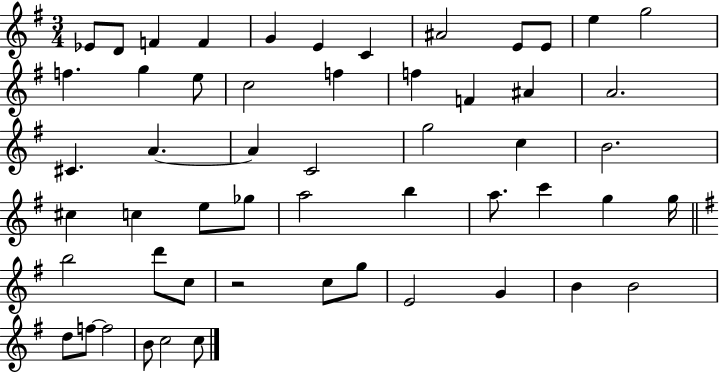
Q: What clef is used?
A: treble